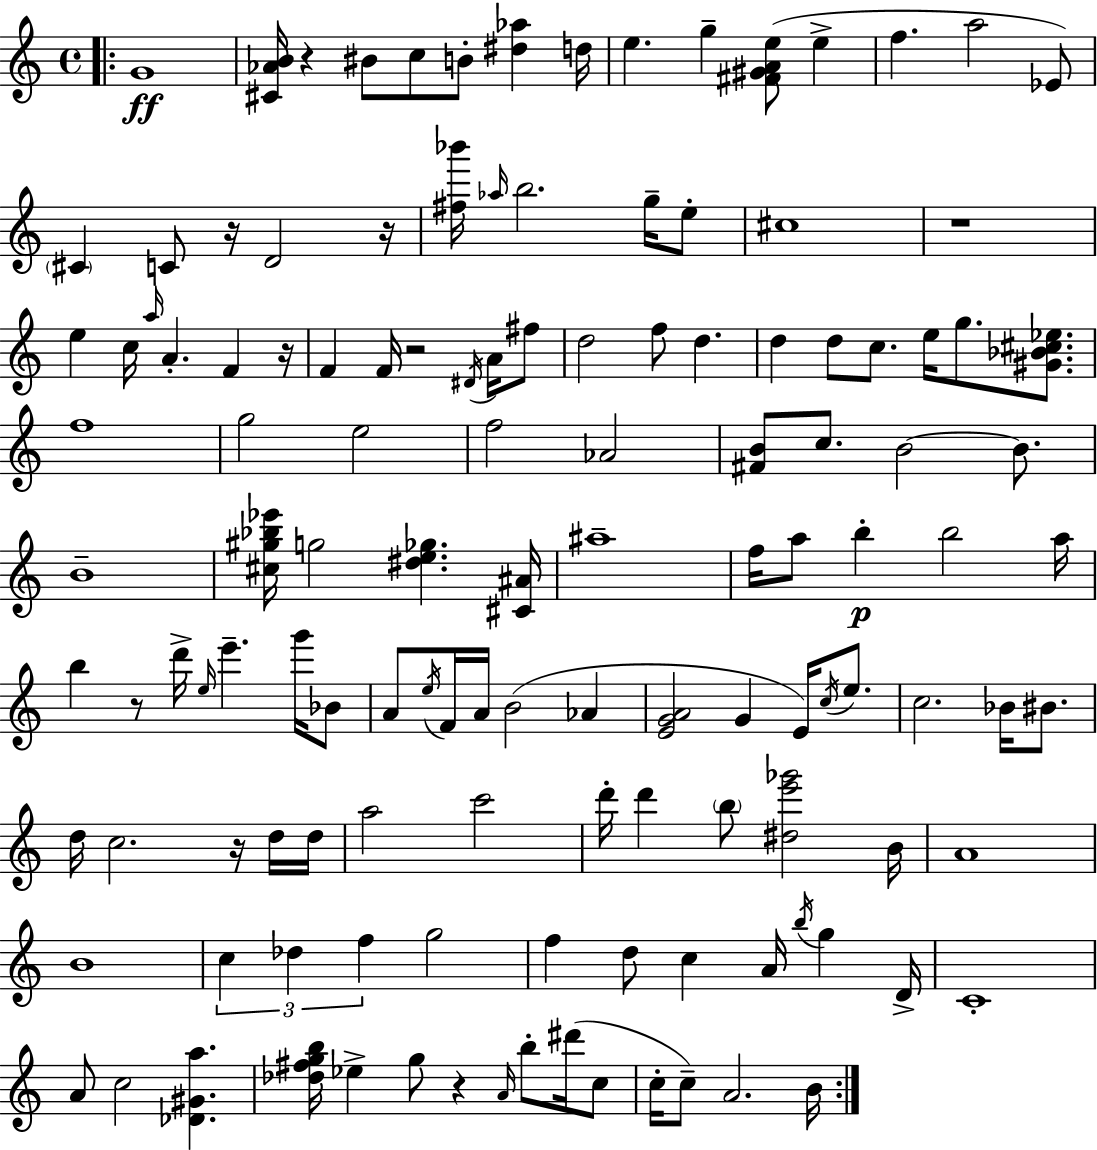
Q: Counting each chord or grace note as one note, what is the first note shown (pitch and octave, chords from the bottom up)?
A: G4